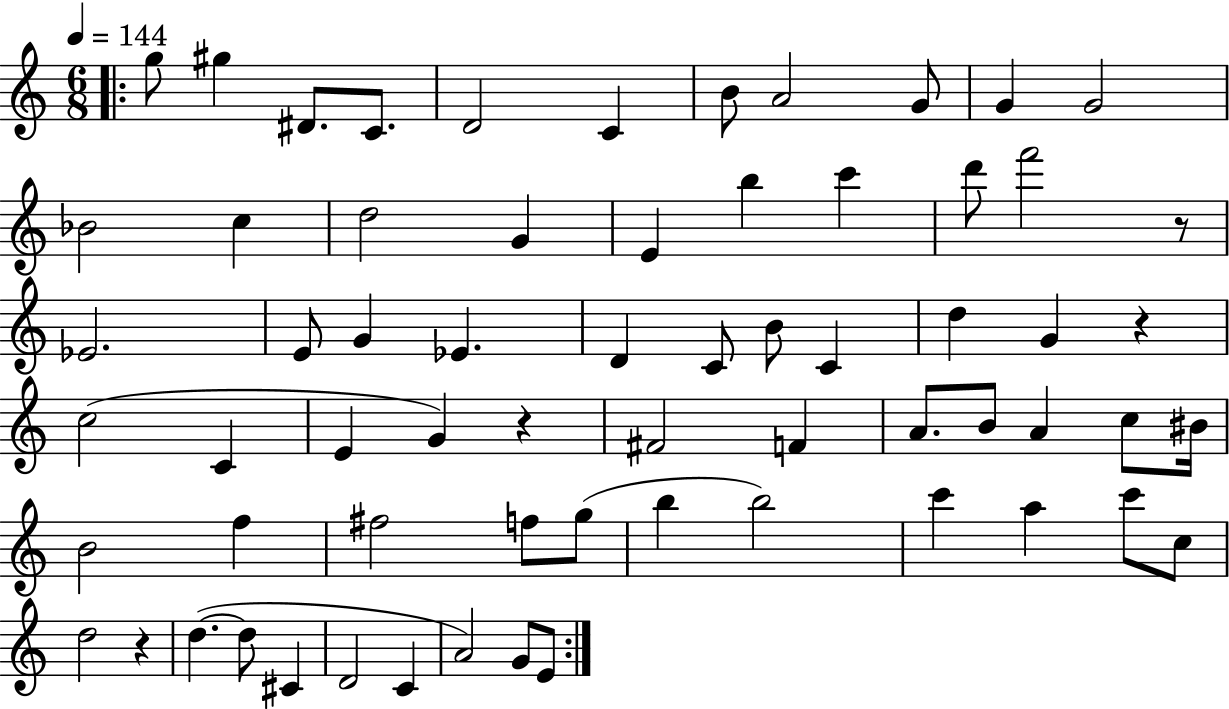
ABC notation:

X:1
T:
M:6/8
L:1/8
Q:1/4=144
K:C
|: g ^g2 ^D3/2 C3/2 | D4 C2 | B A4 G | G2 G4 |
_B4 c2 | d4 G2 | E2 b2 c'2 | d' f'4 z |
_E6 | E G2 _E3 | D2 C B C2 | d2 G2 z2 |
(c4 C2 | E2 G2) z2 | ^F4 =F2 | A3/2 B A2 c ^B/2 |
B4 f2 | ^f4 =f (g | b2 b4) | c'2 a2 c' c |
d4 z2 | (d3- d ^C2 | D4 C2 | A4) G E :|